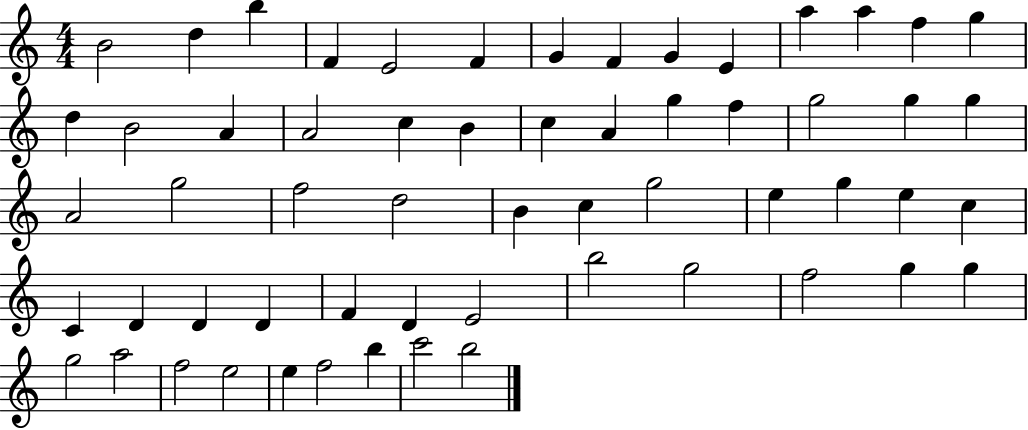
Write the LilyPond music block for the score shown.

{
  \clef treble
  \numericTimeSignature
  \time 4/4
  \key c \major
  b'2 d''4 b''4 | f'4 e'2 f'4 | g'4 f'4 g'4 e'4 | a''4 a''4 f''4 g''4 | \break d''4 b'2 a'4 | a'2 c''4 b'4 | c''4 a'4 g''4 f''4 | g''2 g''4 g''4 | \break a'2 g''2 | f''2 d''2 | b'4 c''4 g''2 | e''4 g''4 e''4 c''4 | \break c'4 d'4 d'4 d'4 | f'4 d'4 e'2 | b''2 g''2 | f''2 g''4 g''4 | \break g''2 a''2 | f''2 e''2 | e''4 f''2 b''4 | c'''2 b''2 | \break \bar "|."
}